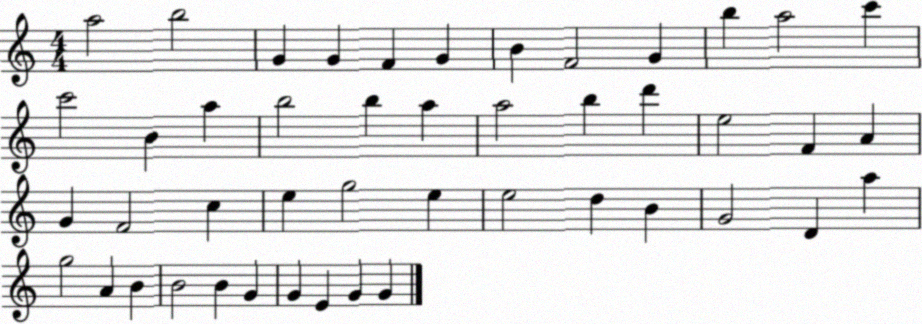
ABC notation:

X:1
T:
M:4/4
L:1/8
K:C
a4 b4 | G2 G2 F2 G2 | B2 F4 G2 | b2 a4 c'2 |
c'4 B2 a2 | b4 b2 a2 | a4 b2 d'2 | e4 F2 A2 |
G2 F4 c2 | e2 g4 e2 | e4 d2 B2 | G4 D2 a2 |
g4 A2 B2 | B4 B2 G2 | G2 E2 G2 G2 |]